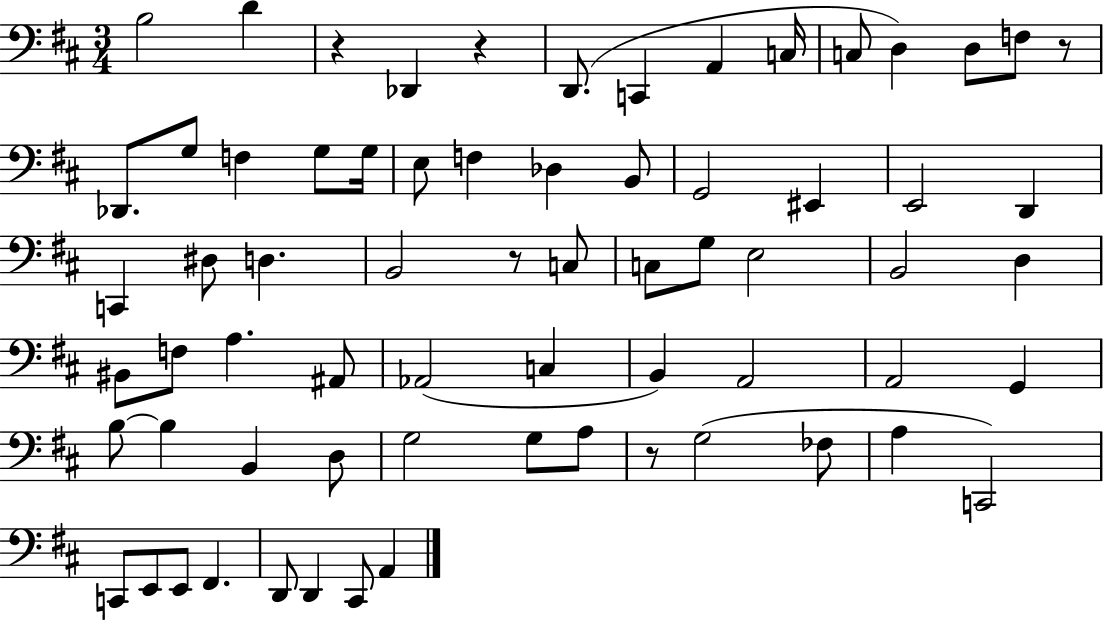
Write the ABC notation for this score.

X:1
T:
M:3/4
L:1/8
K:D clef=bass
B,4 D2 | z2 _D,,2 z2 | (D,,3/2 =C,,2 A,,2 =C,/2 | =C, D,2) D, =F, z |
_D,,3/2 G, =F,2 G, G,/2 | E, =F,2 _D,2 B,, | G,,4 ^E,,2 | E,,4 D,,2 |
=C,,2 ^D, =D,3 | B,,4 z =C, | =C, G, E,4 | B,,4 D,2 |
^B,, =F, A,3 ^A,, | (_A,,4 =C,2 | B,,2) A,,4 | A,,4 G,,2 |
B,- B,2 B,,2 D, | G,4 G, A, | z (G,4 _F, | A,2 =C,,4) |
=C,, E,, E,, F,,3 | D,, D,,2 C,, A,,2 |]